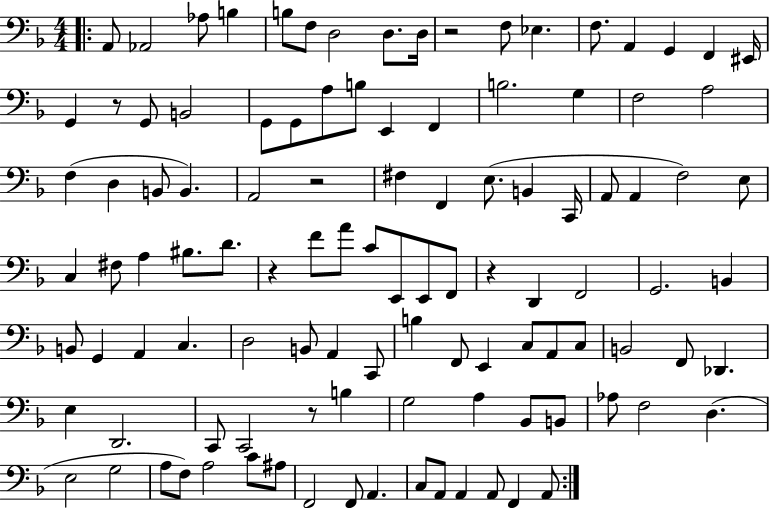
{
  \clef bass
  \numericTimeSignature
  \time 4/4
  \key f \major
  \repeat volta 2 { \bar ".|:" a,8 aes,2 aes8 b4 | b8 f8 d2 d8. d16 | r2 f8 ees4. | f8. a,4 g,4 f,4 eis,16 | \break g,4 r8 g,8 b,2 | g,8 g,8 a8 b8 e,4 f,4 | b2. g4 | f2 a2 | \break f4( d4 b,8 b,4.) | a,2 r2 | fis4 f,4 e8.( b,4 c,16 | a,8 a,4 f2) e8 | \break c4 fis8 a4 bis8. d'8. | r4 f'8 a'8 c'8 e,8 e,8 f,8 | r4 d,4 f,2 | g,2. b,4 | \break b,8 g,4 a,4 c4. | d2 b,8 a,4 c,8 | b4 f,8 e,4 c8 a,8 c8 | b,2 f,8 des,4. | \break e4 d,2. | c,8 c,2 r8 b4 | g2 a4 bes,8 b,8 | aes8 f2 d4.( | \break e2 g2 | a8 f8) a2 c'8 ais8 | f,2 f,8 a,4. | c8 a,8 a,4 a,8 f,4 a,8 | \break }
}